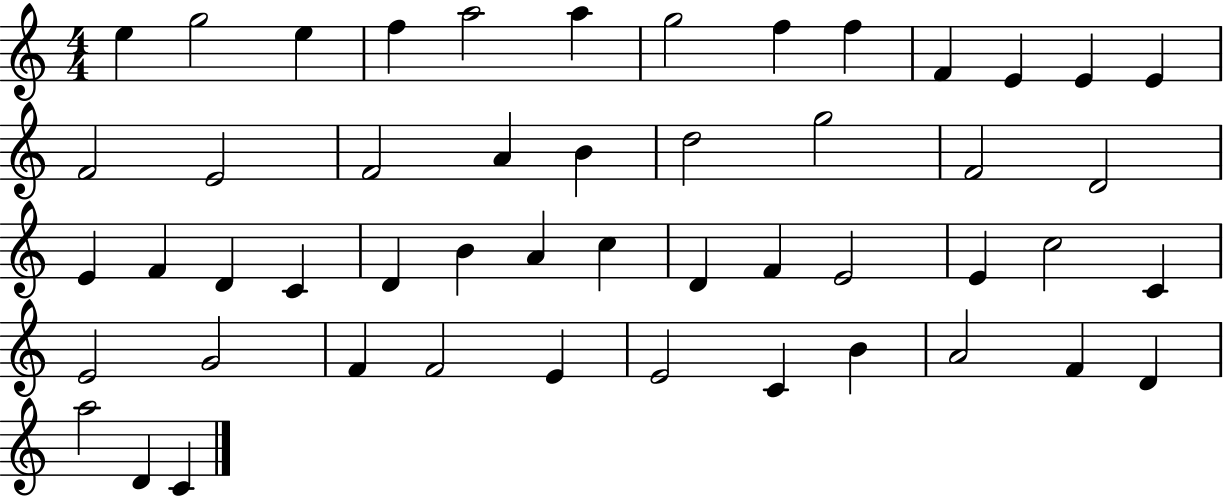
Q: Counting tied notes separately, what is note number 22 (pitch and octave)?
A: D4